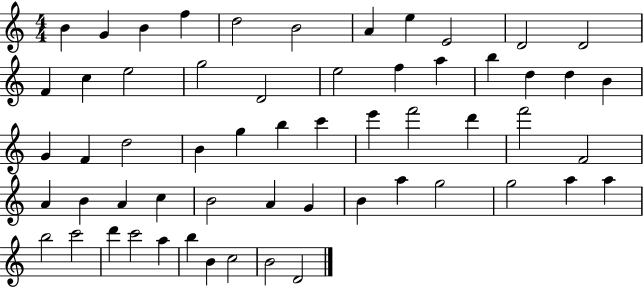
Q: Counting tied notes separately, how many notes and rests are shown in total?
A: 58